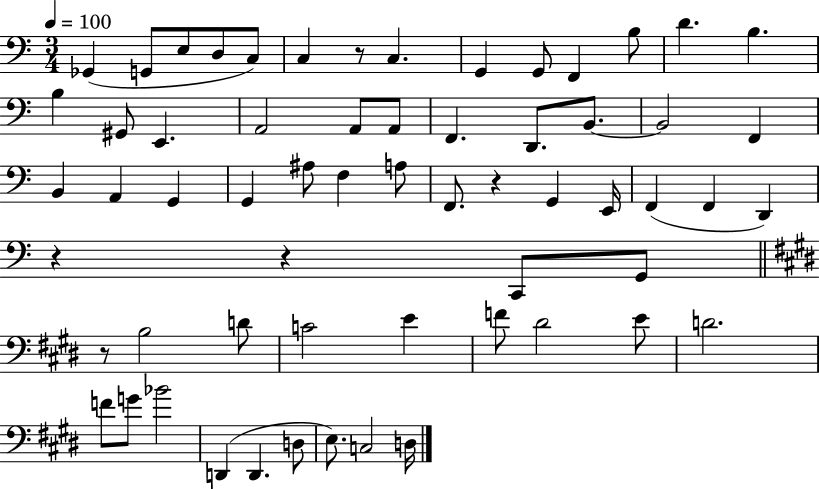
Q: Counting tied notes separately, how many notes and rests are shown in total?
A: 61